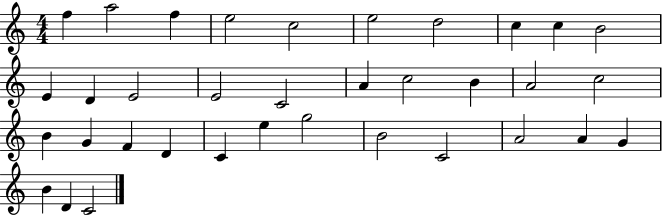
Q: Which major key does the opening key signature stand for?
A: C major